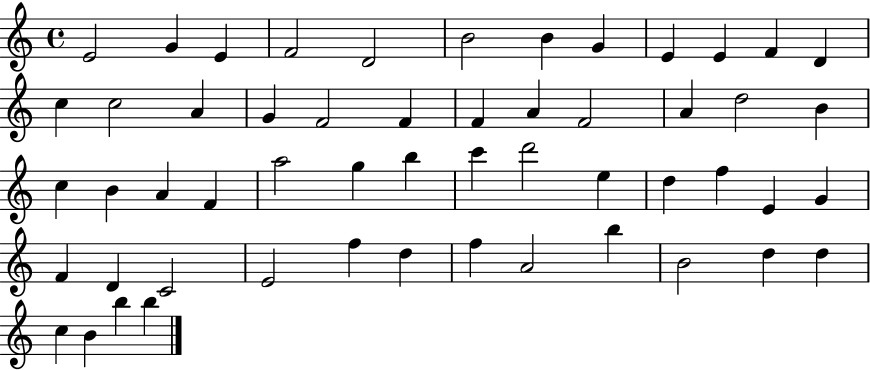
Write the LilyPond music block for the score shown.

{
  \clef treble
  \time 4/4
  \defaultTimeSignature
  \key c \major
  e'2 g'4 e'4 | f'2 d'2 | b'2 b'4 g'4 | e'4 e'4 f'4 d'4 | \break c''4 c''2 a'4 | g'4 f'2 f'4 | f'4 a'4 f'2 | a'4 d''2 b'4 | \break c''4 b'4 a'4 f'4 | a''2 g''4 b''4 | c'''4 d'''2 e''4 | d''4 f''4 e'4 g'4 | \break f'4 d'4 c'2 | e'2 f''4 d''4 | f''4 a'2 b''4 | b'2 d''4 d''4 | \break c''4 b'4 b''4 b''4 | \bar "|."
}